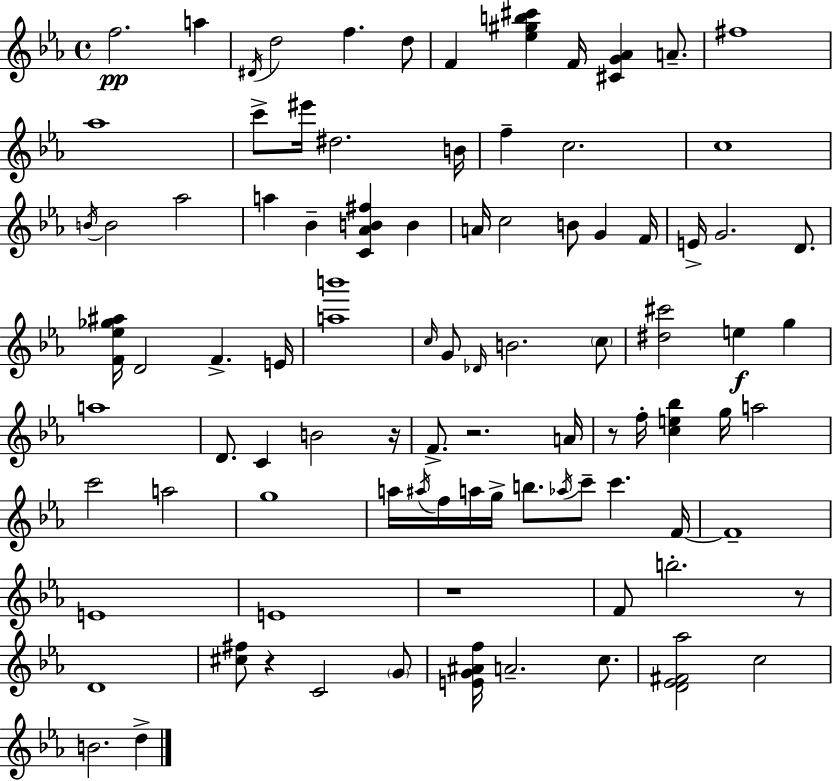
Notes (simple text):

F5/h. A5/q {D#4/s} D5/h F5/q. D5/e F4/q [Eb5,G#5,B5,C#6]/q F4/s [C#4,G4,Ab4]/q A4/e. F#5/w Ab5/w C6/e E#6/s D#5/h. B4/s F5/q C5/h. C5/w {B4/s} B4/h Ab5/h A5/q Bb4/q [C4,Ab4,B4,F#5]/q B4/q A4/s C5/h B4/e G4/q F4/s E4/s G4/h. D4/e. [F4,Eb5,Gb5,A#5]/s D4/h F4/q. E4/s [A5,B6]/w {C5/s} G4/e {Db4/s} B4/h. C5/e [D#5,C#6]/h E5/q G5/q A5/w D4/e. C4/q B4/h R/s F4/e. R/h. A4/s R/e F5/s [C5,E5,Bb5]/q G5/s A5/h C6/h A5/h G5/w A5/s {A#5/s} F5/s A5/s G5/s B5/e. {Ab5/s} C6/e C6/q. F4/s F4/w E4/w E4/w R/w F4/e B5/h. R/e D4/w [C#5,F#5]/e R/q C4/h G4/e [E4,G4,A#4,F5]/s A4/h. C5/e. [D4,Eb4,F#4,Ab5]/h C5/h B4/h. D5/q